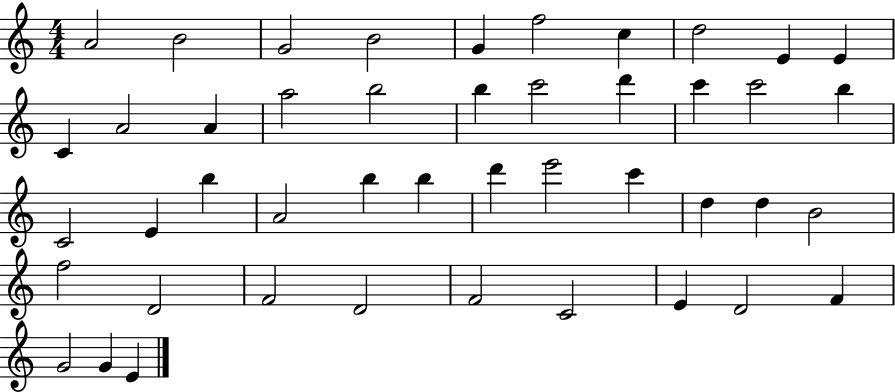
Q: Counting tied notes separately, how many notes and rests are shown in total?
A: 45